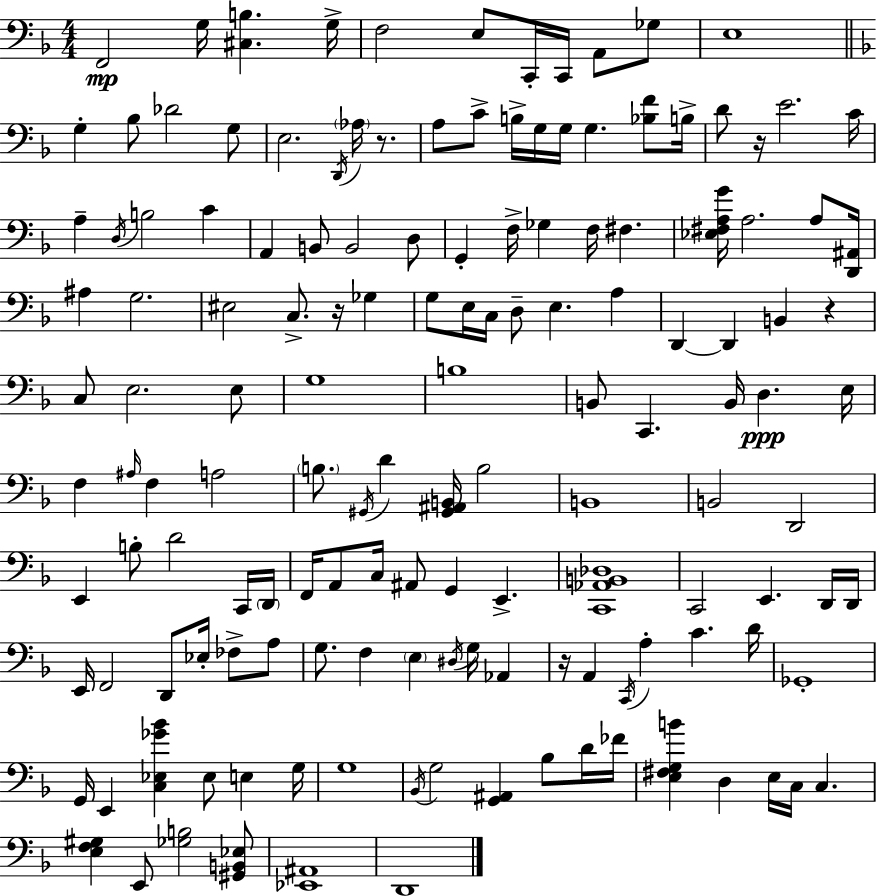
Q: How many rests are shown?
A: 5